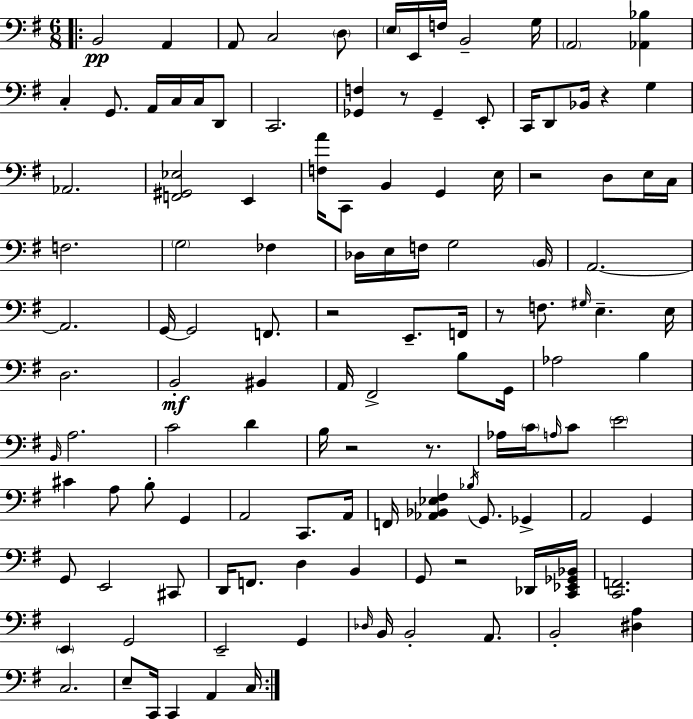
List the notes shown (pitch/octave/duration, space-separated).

B2/h A2/q A2/e C3/h D3/e E3/s E2/s F3/s B2/h G3/s A2/h [Ab2,Bb3]/q C3/q G2/e. A2/s C3/s C3/s D2/e C2/h. [Gb2,F3]/q R/e Gb2/q E2/e C2/s D2/e Bb2/s R/q G3/q Ab2/h. [F2,G#2,Eb3]/h E2/q [F3,A4]/s C2/e B2/q G2/q E3/s R/h D3/e E3/s C3/s F3/h. G3/h Fb3/q Db3/s E3/s F3/s G3/h B2/s A2/h. A2/h. G2/s G2/h F2/e. R/h E2/e. F2/s R/e F3/e. {G#3/s} E3/q. E3/s D3/h. B2/h B#2/q A2/s F#2/h B3/e G2/s Ab3/h B3/q {B2/s} A3/h. C4/h D4/q B3/s R/h R/e. Ab3/s C4/s {A3/s} C4/e E4/h C#4/q A3/e B3/e G2/q A2/h C2/e. A2/s F2/s [Ab2,Bb2,Eb3,F#3]/q {Bb3/s} G2/e. Gb2/q A2/h G2/q G2/e E2/h C#2/e D2/s F2/e. D3/q B2/q G2/e R/h Db2/s [C2,Eb2,Gb2,Bb2]/s [C2,F2]/h. E2/q G2/h E2/h G2/q {Db3/s} B2/s B2/h A2/e. B2/h [D#3,A3]/q C3/h. E3/e C2/s C2/q A2/q C3/s